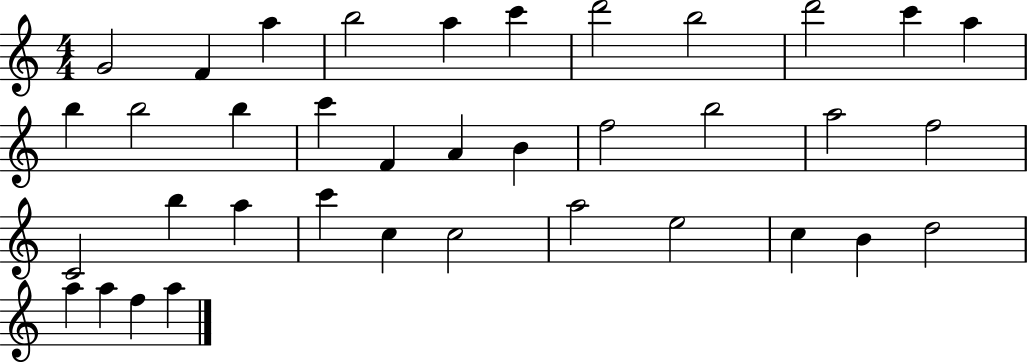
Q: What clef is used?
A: treble